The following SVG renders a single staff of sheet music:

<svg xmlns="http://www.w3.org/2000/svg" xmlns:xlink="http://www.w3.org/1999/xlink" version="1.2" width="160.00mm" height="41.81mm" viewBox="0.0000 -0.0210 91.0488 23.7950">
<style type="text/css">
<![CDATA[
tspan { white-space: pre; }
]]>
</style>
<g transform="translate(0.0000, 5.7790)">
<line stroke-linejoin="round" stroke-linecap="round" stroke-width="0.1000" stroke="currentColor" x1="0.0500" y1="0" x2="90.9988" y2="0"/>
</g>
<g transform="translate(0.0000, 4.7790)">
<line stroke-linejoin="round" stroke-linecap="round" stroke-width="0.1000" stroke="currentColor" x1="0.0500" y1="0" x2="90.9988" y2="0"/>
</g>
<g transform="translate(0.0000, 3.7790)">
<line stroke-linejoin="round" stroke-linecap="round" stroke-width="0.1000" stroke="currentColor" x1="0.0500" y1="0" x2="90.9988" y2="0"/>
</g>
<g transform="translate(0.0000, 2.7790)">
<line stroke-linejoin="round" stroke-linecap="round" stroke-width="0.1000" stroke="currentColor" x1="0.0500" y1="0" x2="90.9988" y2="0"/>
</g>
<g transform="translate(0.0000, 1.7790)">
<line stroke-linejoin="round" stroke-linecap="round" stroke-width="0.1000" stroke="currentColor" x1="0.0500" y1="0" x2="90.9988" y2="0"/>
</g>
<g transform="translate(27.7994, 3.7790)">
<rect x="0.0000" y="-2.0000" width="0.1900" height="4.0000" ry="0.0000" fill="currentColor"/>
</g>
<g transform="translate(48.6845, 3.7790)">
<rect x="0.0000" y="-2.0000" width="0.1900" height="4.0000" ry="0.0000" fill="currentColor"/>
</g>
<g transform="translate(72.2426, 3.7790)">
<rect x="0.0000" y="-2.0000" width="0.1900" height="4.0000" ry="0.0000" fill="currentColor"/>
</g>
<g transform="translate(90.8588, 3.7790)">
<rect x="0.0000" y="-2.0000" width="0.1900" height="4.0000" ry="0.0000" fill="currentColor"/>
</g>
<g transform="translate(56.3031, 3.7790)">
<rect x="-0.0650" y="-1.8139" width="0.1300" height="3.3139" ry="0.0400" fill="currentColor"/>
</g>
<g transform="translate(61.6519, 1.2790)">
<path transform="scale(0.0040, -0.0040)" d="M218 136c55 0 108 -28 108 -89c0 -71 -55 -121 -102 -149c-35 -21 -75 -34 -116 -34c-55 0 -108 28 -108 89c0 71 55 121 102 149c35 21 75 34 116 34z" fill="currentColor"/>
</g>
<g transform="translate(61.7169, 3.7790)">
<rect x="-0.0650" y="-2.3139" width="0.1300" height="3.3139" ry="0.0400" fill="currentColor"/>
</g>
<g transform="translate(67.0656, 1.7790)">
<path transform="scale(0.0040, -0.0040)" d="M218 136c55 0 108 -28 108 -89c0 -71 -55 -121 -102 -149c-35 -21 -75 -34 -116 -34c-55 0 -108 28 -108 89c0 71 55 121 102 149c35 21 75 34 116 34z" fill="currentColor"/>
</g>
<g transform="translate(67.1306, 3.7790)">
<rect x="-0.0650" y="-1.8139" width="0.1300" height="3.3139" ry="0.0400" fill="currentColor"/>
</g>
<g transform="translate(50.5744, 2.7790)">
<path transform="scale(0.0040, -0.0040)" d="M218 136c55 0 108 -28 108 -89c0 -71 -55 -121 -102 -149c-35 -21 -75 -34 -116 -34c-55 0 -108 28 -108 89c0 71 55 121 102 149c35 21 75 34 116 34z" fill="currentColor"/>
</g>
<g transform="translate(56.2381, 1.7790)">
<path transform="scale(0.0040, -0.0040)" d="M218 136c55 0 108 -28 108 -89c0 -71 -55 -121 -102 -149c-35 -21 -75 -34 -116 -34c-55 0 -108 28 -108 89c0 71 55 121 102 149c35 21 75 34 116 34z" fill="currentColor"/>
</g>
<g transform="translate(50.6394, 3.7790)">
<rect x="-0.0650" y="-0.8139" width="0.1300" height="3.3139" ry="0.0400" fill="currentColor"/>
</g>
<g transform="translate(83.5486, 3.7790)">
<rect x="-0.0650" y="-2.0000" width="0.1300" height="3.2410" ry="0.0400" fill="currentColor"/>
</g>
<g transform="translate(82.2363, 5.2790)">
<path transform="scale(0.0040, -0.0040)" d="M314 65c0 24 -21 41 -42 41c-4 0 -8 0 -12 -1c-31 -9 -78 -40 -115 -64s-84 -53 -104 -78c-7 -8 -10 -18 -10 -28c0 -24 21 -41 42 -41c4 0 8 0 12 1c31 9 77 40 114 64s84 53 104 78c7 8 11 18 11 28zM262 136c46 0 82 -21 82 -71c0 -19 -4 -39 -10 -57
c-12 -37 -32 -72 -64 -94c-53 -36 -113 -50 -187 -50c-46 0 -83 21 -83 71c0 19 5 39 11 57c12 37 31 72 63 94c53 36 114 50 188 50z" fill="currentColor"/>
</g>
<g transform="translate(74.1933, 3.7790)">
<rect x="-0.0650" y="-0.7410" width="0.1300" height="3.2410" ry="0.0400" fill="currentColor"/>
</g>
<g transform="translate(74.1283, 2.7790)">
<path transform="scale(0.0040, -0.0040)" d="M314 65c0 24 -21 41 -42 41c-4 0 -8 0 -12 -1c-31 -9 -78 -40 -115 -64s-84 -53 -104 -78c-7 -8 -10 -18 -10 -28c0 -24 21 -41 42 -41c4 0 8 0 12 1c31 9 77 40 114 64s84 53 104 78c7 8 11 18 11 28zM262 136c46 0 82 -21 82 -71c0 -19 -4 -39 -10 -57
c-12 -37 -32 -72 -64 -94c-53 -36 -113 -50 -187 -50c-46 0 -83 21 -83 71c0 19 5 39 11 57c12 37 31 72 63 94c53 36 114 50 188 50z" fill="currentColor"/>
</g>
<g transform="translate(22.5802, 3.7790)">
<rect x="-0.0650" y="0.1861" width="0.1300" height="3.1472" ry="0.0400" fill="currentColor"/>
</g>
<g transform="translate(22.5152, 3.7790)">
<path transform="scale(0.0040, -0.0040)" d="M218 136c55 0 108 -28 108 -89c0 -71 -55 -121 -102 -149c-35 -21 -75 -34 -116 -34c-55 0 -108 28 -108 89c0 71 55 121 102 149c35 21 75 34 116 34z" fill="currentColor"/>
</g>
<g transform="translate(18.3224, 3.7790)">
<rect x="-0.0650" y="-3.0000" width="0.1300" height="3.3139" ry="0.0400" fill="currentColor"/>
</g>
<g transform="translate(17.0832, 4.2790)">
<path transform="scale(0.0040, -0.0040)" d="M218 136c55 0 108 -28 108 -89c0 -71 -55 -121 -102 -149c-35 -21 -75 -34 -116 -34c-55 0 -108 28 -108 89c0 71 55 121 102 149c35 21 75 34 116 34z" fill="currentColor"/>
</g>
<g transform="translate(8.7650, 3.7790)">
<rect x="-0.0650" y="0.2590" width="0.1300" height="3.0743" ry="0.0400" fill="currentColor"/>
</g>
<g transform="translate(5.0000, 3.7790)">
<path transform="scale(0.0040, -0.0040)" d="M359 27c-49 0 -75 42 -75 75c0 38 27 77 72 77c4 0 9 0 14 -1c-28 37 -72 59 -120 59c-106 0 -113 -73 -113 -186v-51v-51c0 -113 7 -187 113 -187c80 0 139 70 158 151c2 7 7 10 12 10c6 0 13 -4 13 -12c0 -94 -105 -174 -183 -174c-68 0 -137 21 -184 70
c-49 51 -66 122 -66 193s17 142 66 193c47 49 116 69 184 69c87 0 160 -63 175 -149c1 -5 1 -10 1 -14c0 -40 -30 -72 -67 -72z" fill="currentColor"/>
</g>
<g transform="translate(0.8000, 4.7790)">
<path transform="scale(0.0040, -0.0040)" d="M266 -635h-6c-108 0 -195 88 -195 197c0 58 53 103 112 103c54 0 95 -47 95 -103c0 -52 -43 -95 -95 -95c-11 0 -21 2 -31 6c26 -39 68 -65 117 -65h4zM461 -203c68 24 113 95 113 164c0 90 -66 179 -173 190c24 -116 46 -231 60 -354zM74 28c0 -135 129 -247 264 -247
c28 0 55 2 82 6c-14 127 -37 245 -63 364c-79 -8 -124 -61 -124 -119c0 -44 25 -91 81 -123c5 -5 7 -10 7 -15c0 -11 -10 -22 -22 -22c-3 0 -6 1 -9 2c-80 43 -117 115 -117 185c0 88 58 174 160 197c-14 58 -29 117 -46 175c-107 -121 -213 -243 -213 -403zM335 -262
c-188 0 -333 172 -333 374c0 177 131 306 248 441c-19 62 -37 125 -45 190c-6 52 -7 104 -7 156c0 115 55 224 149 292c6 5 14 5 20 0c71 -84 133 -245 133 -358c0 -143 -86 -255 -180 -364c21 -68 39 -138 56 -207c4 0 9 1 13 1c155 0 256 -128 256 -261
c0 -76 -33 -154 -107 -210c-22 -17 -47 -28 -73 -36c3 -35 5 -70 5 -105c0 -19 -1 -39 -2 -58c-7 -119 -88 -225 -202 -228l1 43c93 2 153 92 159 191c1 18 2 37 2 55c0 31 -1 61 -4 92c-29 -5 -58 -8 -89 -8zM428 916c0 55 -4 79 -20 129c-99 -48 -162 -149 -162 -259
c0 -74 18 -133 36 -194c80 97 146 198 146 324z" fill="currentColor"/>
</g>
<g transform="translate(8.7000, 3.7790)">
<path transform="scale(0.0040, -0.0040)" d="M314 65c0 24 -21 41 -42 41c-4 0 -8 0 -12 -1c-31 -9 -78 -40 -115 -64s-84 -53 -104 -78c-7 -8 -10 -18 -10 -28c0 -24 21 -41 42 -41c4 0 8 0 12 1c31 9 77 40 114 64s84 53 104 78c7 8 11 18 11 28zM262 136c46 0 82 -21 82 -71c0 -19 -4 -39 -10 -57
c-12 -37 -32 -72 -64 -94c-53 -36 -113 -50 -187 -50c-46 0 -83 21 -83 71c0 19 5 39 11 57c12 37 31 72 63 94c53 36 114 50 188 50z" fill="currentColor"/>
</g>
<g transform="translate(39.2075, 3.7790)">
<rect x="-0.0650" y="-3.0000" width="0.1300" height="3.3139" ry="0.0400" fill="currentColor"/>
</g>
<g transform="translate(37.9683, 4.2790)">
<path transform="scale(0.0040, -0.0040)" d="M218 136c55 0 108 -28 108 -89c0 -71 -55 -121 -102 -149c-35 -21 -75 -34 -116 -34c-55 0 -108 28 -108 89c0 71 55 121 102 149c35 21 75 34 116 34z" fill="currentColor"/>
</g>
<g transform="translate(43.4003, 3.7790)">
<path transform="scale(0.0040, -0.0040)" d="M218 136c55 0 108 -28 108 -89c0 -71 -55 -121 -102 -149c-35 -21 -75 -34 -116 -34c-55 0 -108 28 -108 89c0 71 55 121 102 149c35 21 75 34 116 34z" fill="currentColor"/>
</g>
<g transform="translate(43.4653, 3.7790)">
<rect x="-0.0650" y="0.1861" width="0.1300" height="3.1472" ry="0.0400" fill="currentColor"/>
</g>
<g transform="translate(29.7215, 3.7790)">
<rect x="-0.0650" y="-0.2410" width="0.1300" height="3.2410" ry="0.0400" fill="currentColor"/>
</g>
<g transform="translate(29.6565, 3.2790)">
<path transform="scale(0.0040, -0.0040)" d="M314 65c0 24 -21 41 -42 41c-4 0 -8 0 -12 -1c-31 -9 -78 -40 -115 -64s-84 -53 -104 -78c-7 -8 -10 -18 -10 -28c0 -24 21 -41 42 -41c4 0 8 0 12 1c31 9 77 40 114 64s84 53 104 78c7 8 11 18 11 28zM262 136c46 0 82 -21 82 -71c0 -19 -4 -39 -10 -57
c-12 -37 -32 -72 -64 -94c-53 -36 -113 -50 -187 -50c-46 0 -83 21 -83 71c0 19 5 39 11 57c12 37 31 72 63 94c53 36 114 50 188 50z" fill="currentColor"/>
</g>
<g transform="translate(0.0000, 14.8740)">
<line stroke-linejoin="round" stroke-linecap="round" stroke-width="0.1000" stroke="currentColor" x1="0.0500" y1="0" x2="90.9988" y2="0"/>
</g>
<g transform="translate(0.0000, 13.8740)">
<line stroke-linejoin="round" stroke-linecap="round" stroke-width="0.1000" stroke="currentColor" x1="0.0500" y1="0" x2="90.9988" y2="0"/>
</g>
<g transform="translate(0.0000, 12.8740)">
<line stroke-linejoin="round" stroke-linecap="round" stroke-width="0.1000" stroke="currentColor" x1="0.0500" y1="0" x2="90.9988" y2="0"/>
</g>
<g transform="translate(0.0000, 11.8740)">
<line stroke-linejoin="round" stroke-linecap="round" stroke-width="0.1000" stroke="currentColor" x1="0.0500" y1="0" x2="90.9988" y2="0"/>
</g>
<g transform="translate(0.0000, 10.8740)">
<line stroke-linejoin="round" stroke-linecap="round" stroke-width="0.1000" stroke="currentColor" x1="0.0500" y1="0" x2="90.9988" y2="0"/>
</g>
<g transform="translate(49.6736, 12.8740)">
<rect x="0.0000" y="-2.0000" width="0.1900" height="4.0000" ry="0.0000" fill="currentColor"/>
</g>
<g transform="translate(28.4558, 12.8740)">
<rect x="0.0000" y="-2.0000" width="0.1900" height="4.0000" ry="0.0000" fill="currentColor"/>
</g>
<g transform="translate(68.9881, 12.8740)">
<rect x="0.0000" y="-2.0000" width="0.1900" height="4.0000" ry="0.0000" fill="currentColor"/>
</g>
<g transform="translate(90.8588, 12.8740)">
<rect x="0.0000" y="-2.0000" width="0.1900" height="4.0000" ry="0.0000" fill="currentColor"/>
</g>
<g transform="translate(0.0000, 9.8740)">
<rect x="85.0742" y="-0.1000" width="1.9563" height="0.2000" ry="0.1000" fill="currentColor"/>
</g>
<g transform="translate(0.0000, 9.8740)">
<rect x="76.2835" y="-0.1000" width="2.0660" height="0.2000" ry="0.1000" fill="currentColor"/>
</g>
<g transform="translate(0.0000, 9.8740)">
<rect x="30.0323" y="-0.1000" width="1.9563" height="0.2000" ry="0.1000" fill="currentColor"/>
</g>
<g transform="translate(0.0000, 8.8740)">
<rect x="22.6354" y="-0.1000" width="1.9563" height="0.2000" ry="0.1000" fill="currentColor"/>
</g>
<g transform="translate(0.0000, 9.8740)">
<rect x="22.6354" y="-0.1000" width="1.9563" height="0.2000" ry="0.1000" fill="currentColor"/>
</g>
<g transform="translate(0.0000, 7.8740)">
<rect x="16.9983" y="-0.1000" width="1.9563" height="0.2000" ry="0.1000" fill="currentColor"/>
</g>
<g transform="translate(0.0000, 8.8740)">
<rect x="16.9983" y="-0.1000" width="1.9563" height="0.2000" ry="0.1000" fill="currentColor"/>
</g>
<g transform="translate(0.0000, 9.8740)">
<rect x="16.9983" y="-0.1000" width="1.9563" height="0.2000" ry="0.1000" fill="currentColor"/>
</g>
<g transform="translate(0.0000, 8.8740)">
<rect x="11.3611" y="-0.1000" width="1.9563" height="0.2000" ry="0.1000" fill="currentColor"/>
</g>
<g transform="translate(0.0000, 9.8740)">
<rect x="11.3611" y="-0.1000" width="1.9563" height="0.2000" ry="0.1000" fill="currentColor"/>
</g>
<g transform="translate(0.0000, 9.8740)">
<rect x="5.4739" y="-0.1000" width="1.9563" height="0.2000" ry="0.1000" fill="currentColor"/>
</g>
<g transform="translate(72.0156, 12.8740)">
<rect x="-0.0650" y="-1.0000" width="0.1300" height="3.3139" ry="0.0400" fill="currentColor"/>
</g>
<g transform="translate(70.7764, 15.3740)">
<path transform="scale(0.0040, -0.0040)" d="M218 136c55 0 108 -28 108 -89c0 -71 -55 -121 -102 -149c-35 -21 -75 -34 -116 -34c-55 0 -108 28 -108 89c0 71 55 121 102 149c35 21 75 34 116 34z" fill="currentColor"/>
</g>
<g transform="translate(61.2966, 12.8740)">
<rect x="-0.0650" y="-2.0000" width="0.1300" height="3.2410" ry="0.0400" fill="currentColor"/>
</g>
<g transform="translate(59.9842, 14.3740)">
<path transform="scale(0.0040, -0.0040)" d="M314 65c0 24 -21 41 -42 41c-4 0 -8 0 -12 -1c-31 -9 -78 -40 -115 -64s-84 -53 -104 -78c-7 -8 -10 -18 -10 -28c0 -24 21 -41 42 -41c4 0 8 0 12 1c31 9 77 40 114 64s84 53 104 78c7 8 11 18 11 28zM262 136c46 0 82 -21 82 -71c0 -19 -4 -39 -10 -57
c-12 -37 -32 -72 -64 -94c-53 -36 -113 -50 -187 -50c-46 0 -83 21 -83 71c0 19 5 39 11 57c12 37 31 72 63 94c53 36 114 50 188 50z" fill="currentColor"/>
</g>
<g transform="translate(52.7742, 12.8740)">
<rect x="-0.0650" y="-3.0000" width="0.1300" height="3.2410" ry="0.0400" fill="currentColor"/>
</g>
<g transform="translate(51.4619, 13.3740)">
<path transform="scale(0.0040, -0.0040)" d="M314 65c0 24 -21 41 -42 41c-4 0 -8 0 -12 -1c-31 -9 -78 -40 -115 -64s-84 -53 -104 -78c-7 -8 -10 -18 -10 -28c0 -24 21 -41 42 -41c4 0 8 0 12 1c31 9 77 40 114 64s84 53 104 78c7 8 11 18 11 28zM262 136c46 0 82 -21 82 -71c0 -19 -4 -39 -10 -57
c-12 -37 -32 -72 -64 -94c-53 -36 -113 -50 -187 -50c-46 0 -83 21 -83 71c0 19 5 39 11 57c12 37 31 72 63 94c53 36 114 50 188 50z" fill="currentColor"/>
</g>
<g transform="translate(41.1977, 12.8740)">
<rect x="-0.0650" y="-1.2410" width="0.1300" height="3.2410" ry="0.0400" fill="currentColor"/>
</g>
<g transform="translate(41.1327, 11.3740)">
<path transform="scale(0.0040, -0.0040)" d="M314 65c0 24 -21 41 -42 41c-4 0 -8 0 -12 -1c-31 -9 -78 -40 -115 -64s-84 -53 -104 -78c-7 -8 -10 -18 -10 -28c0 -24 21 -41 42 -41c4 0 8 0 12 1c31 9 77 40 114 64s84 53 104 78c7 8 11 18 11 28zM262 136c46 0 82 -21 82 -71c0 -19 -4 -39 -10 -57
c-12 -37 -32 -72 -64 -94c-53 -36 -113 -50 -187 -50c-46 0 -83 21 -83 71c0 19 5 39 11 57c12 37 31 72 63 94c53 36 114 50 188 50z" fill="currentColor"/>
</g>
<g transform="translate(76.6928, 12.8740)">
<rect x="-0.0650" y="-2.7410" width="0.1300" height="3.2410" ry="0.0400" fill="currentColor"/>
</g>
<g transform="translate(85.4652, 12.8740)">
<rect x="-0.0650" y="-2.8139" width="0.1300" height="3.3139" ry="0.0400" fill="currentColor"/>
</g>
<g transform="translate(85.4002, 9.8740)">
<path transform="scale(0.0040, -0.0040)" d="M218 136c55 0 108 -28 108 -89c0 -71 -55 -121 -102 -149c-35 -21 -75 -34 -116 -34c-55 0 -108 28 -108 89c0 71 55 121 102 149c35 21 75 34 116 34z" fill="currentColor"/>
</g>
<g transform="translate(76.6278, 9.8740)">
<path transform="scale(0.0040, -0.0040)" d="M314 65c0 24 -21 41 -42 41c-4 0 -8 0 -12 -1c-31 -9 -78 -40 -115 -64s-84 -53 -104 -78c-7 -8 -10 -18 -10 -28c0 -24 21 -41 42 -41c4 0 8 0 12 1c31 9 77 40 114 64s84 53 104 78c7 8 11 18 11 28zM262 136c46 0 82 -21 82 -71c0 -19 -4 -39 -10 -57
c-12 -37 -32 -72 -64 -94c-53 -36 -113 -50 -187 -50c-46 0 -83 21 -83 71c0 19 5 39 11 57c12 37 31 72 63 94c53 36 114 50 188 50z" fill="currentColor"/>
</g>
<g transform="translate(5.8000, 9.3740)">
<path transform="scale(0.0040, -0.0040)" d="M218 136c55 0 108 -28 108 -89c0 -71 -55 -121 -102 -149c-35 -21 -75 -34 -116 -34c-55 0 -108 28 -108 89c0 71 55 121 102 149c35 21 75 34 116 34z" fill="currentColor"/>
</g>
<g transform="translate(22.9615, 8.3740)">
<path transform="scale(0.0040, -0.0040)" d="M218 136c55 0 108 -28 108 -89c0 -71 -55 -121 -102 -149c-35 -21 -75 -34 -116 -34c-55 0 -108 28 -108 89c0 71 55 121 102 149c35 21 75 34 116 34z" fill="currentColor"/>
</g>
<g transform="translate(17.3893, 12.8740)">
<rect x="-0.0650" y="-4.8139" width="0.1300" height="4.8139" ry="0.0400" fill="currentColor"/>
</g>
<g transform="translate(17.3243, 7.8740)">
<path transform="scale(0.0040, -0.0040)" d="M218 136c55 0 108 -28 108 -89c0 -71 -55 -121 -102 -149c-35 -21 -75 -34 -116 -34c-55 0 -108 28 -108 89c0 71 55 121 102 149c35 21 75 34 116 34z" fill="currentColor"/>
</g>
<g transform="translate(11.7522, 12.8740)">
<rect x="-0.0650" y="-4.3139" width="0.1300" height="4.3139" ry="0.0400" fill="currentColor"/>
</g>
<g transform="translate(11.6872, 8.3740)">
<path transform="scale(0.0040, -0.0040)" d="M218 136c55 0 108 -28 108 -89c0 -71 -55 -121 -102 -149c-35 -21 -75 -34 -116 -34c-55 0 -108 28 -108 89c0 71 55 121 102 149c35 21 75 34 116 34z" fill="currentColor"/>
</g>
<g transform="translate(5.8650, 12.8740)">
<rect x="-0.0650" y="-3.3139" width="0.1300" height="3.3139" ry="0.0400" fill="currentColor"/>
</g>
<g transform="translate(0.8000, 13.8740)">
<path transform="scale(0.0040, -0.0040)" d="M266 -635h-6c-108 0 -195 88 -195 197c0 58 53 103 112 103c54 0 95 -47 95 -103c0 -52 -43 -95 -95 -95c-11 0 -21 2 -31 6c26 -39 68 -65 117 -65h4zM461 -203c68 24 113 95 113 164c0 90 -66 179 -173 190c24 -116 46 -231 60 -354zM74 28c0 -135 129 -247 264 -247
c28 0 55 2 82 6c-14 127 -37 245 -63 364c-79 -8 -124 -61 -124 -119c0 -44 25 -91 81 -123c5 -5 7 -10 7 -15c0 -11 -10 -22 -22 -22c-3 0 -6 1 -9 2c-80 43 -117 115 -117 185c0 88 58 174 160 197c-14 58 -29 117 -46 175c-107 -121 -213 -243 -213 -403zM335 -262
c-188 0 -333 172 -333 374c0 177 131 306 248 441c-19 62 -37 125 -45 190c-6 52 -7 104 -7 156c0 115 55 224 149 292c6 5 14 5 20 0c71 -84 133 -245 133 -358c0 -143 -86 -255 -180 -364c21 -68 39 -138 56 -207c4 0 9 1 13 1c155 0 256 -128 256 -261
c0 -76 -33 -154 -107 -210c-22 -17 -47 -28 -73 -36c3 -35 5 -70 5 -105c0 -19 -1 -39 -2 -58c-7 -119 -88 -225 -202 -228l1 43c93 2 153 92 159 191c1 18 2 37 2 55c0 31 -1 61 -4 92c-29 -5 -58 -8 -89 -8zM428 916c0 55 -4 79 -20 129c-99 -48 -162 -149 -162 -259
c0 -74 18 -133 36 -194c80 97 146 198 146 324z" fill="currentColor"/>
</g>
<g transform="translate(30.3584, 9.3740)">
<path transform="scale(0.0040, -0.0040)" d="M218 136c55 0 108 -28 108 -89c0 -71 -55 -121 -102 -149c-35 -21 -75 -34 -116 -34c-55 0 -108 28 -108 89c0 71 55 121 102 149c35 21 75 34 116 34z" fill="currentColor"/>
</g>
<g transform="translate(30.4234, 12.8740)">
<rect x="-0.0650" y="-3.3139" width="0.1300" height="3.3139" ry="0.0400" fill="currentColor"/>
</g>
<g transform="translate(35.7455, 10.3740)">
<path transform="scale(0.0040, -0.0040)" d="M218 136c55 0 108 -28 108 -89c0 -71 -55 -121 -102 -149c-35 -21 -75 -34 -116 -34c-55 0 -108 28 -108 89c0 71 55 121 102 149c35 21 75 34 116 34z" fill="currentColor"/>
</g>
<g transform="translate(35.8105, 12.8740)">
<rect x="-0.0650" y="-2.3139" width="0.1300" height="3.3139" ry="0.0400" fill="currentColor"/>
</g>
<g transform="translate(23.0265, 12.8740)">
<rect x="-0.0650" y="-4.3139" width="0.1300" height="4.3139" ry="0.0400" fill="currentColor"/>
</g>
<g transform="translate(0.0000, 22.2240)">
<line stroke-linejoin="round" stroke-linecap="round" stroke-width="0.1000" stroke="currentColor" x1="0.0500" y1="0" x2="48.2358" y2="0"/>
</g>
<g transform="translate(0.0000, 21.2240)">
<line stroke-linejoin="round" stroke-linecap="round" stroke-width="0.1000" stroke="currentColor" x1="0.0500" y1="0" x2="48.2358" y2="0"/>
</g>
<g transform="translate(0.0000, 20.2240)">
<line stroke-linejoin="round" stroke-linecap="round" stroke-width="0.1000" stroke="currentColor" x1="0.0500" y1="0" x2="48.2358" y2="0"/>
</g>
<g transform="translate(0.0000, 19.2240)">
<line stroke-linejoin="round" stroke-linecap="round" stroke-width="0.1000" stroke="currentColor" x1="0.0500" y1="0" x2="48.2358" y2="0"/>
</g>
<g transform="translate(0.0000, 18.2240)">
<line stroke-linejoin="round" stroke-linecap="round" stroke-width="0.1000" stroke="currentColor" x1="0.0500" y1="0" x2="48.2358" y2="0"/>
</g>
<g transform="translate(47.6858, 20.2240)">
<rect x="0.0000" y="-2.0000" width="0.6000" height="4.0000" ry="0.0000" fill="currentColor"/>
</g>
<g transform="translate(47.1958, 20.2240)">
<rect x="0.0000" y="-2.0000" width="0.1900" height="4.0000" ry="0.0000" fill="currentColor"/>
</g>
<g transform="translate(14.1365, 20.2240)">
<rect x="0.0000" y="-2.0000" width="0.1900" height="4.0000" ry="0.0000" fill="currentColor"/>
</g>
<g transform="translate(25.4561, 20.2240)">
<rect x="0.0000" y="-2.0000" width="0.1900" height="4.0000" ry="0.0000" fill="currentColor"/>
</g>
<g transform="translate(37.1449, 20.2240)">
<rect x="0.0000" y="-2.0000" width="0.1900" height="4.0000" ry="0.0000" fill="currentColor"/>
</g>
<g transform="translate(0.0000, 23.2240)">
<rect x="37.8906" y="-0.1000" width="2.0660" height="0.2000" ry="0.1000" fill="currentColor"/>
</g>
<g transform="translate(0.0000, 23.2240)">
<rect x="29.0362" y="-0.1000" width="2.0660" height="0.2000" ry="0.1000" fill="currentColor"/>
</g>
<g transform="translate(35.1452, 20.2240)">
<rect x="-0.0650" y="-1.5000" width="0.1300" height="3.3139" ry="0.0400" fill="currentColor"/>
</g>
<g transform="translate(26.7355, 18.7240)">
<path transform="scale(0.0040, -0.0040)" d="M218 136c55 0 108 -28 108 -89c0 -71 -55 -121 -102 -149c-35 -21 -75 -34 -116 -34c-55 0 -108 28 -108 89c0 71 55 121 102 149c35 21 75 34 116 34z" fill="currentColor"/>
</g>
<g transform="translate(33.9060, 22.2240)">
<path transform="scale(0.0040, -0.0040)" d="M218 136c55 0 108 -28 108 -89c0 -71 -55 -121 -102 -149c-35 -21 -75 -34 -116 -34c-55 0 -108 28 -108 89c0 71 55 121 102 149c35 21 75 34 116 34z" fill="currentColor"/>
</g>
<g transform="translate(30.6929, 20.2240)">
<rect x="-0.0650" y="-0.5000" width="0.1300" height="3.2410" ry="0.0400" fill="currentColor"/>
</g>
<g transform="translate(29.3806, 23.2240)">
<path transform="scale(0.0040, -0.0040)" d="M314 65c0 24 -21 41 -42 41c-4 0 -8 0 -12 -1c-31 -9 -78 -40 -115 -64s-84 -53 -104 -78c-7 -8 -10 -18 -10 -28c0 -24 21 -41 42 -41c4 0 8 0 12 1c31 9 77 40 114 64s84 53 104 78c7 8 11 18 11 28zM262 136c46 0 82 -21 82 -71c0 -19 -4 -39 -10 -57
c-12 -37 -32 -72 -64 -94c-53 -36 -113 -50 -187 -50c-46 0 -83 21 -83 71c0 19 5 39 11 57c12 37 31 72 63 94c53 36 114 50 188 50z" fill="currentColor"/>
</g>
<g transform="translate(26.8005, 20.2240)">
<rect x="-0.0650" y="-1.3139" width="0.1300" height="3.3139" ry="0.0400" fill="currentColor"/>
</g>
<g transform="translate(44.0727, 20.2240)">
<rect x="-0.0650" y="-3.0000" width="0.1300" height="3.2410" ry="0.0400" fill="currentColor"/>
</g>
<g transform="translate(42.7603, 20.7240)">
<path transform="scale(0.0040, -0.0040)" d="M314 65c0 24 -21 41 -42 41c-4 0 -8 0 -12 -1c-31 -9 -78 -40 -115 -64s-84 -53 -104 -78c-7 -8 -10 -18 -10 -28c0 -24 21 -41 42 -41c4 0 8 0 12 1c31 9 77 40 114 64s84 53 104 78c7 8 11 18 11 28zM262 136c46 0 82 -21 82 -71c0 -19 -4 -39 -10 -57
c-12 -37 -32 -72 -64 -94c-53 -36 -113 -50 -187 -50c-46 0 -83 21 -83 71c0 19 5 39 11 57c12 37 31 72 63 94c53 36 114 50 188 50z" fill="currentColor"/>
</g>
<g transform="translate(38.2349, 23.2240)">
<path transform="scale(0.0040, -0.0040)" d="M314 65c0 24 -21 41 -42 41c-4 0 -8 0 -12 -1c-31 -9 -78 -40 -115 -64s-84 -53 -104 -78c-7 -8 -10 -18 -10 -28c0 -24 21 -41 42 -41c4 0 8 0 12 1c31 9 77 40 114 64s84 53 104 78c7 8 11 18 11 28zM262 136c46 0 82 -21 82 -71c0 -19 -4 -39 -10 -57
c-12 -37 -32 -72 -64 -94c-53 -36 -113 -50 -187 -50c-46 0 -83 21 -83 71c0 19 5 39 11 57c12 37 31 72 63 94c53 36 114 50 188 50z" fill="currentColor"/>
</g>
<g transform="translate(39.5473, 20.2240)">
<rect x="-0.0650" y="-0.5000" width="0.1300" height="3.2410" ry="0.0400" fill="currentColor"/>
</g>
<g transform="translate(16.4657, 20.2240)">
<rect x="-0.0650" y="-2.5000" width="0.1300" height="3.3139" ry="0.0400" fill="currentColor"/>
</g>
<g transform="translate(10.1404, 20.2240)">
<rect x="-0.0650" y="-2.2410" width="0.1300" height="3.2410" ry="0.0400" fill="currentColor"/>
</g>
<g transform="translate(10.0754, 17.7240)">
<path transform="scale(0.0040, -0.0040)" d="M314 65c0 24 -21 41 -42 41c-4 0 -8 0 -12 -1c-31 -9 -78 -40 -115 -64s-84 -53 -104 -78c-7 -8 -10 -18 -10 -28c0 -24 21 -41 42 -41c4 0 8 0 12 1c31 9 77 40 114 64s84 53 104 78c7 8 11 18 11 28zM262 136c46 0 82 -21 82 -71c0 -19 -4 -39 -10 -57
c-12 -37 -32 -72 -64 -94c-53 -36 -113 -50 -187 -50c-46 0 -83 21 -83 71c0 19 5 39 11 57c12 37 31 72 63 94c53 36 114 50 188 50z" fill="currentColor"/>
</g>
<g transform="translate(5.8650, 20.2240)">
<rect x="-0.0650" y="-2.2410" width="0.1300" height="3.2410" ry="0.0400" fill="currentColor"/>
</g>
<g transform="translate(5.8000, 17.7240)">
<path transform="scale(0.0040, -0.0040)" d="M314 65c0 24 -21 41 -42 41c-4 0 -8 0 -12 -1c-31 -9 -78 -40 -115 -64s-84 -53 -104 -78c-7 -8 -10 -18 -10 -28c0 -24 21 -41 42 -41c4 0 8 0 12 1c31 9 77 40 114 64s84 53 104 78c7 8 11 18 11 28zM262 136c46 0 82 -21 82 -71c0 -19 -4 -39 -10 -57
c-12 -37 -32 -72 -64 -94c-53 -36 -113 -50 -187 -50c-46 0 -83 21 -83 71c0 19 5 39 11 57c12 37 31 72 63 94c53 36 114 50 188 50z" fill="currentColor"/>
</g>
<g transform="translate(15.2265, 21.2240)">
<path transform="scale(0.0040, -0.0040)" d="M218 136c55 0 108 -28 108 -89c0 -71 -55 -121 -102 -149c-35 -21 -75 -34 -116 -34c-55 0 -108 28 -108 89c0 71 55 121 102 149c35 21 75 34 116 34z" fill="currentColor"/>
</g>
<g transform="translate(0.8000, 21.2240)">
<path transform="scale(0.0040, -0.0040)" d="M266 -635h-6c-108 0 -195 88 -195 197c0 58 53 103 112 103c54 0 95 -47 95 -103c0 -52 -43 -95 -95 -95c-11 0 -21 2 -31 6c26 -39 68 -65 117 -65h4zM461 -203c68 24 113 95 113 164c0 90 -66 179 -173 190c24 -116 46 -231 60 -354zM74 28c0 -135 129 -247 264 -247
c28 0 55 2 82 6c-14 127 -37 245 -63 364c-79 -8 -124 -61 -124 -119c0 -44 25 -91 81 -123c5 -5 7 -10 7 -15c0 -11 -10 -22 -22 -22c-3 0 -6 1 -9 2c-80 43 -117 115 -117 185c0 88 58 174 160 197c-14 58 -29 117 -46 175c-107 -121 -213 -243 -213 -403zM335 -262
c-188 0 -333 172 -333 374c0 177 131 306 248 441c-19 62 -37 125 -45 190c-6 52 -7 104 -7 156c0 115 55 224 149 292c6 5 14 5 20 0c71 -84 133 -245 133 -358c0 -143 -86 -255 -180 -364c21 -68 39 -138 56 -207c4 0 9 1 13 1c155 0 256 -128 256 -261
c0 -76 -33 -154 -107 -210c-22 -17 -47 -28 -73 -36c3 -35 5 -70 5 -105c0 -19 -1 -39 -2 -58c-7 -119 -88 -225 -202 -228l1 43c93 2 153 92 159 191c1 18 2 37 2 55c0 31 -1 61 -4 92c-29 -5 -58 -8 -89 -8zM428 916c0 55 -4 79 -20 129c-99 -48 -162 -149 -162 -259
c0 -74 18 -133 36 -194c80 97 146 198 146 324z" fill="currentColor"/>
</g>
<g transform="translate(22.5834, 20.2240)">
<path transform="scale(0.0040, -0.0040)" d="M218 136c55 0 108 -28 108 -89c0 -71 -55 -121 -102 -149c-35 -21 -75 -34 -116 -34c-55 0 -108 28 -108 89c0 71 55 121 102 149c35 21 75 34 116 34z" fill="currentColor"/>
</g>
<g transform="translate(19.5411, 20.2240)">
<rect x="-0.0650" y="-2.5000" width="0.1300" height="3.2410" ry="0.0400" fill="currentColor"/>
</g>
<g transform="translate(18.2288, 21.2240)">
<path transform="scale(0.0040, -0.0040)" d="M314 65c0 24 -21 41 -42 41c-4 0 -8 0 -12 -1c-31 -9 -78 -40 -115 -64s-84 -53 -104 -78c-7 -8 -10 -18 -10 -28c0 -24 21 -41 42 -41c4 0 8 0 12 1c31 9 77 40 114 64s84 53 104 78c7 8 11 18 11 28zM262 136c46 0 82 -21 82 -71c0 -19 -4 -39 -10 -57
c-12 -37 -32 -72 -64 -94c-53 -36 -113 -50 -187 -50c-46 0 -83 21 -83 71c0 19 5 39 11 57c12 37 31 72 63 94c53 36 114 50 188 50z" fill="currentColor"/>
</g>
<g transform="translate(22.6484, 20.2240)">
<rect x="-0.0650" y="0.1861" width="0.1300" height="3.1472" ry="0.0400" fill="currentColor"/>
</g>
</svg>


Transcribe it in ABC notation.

X:1
T:
M:C
L:1/8
K:C
B4 A2 B2 | c4 A2 B2 | d2 f2 g2 f2 | d4 F4 |
b2 d'2 e'2 d'2 | b2 g2 e4 | A4 F4 | D2 a4 a2 |
g4 g4 | G2 G4 B2 | e2 C4 E2 | C4 A4 |]